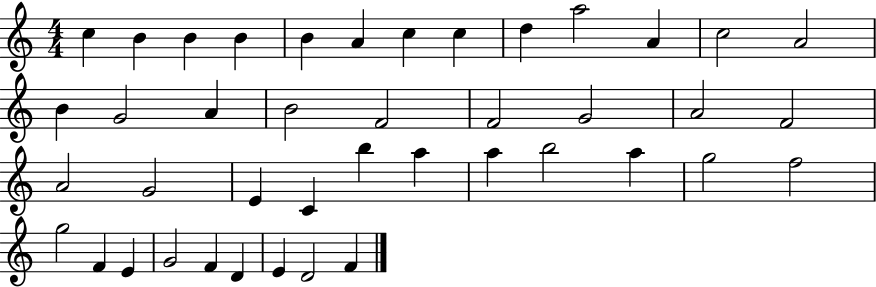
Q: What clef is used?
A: treble